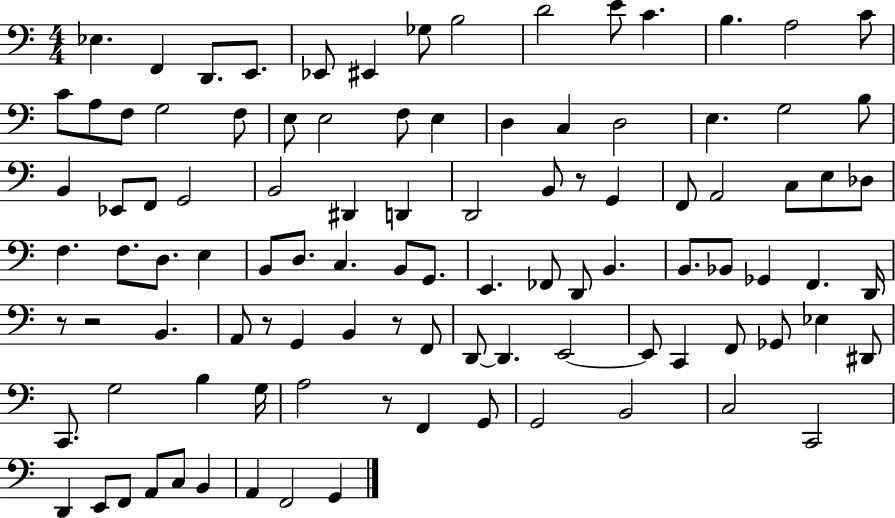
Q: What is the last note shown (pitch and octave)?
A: G2